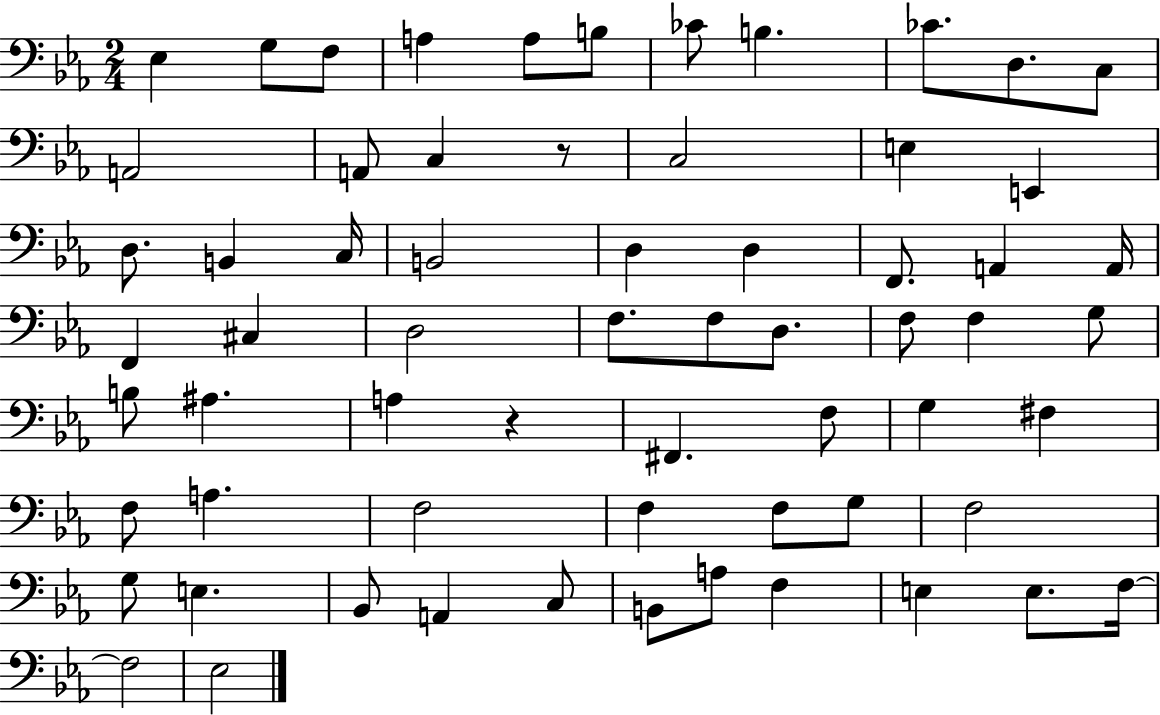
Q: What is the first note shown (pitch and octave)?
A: Eb3